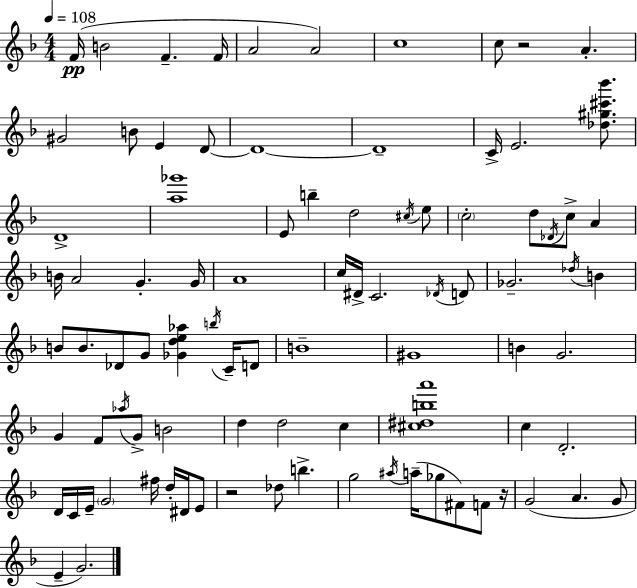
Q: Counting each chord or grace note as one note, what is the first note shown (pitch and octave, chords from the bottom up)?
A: F4